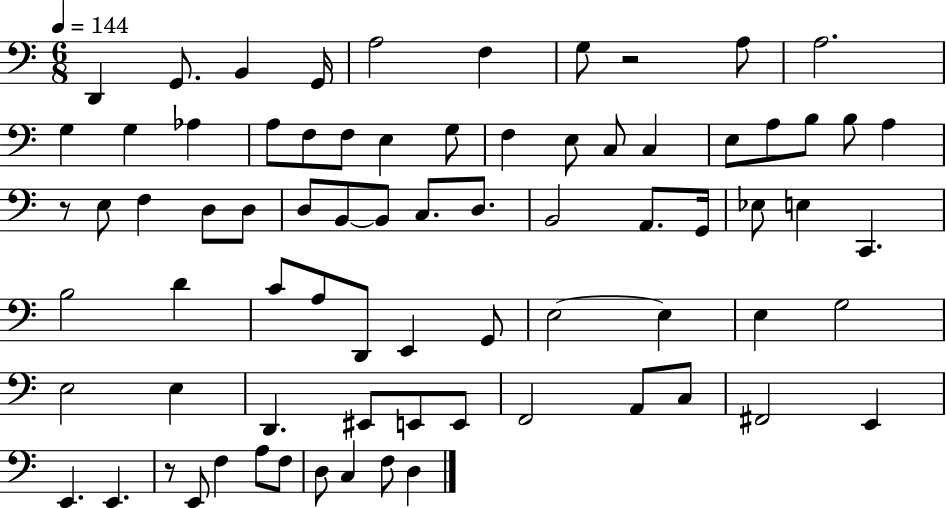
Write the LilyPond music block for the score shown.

{
  \clef bass
  \numericTimeSignature
  \time 6/8
  \key c \major
  \tempo 4 = 144
  d,4 g,8. b,4 g,16 | a2 f4 | g8 r2 a8 | a2. | \break g4 g4 aes4 | a8 f8 f8 e4 g8 | f4 e8 c8 c4 | e8 a8 b8 b8 a4 | \break r8 e8 f4 d8 d8 | d8 b,8~ b,8 c8. d8. | b,2 a,8. g,16 | ees8 e4 c,4. | \break b2 d'4 | c'8 a8 d,8 e,4 g,8 | e2~ e4 | e4 g2 | \break e2 e4 | d,4. eis,8 e,8 e,8 | f,2 a,8 c8 | fis,2 e,4 | \break e,4. e,4. | r8 e,8 f4 a8 f8 | d8 c4 f8 d4 | \bar "|."
}